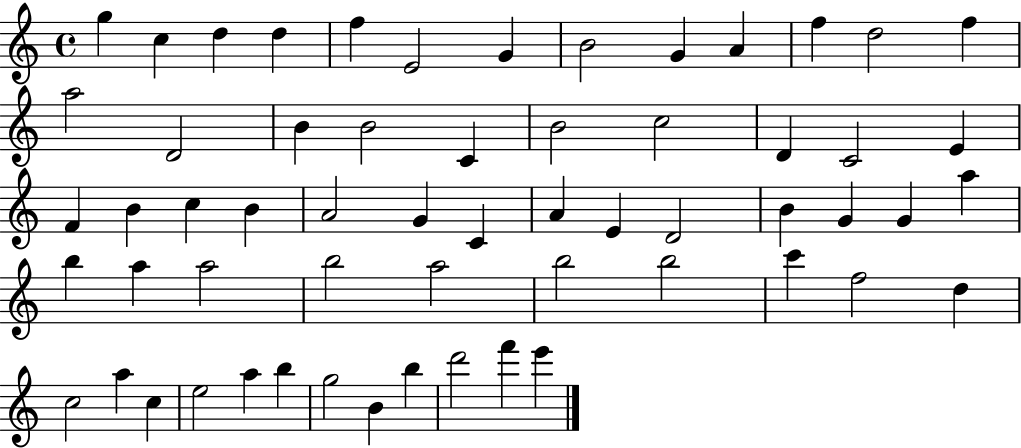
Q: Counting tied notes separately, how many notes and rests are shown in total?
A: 59